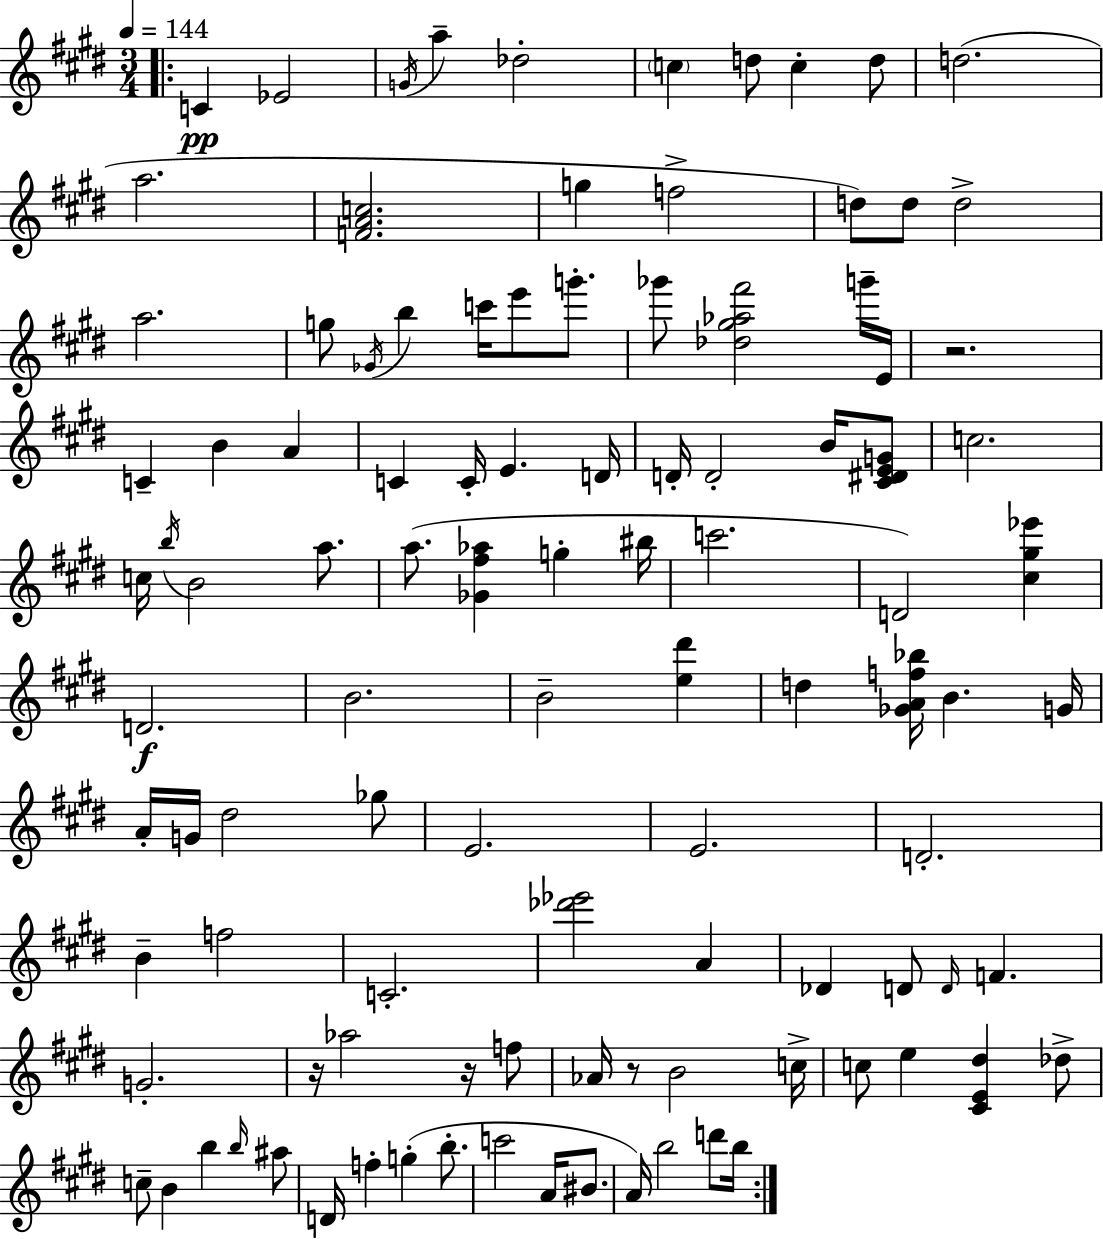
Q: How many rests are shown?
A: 4